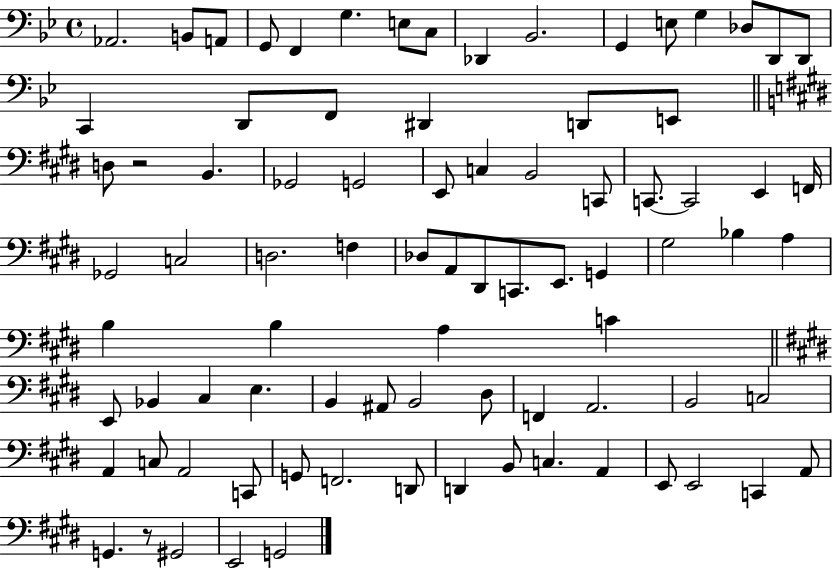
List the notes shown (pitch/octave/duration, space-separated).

Ab2/h. B2/e A2/e G2/e F2/q G3/q. E3/e C3/e Db2/q Bb2/h. G2/q E3/e G3/q Db3/e D2/e D2/e C2/q D2/e F2/e D#2/q D2/e E2/e D3/e R/h B2/q. Gb2/h G2/h E2/e C3/q B2/h C2/e C2/e. C2/h E2/q F2/s Gb2/h C3/h D3/h. F3/q Db3/e A2/e D#2/e C2/e. E2/e. G2/q G#3/h Bb3/q A3/q B3/q B3/q A3/q C4/q E2/e Bb2/q C#3/q E3/q. B2/q A#2/e B2/h D#3/e F2/q A2/h. B2/h C3/h A2/q C3/e A2/h C2/e G2/e F2/h. D2/e D2/q B2/e C3/q. A2/q E2/e E2/h C2/q A2/e G2/q. R/e G#2/h E2/h G2/h